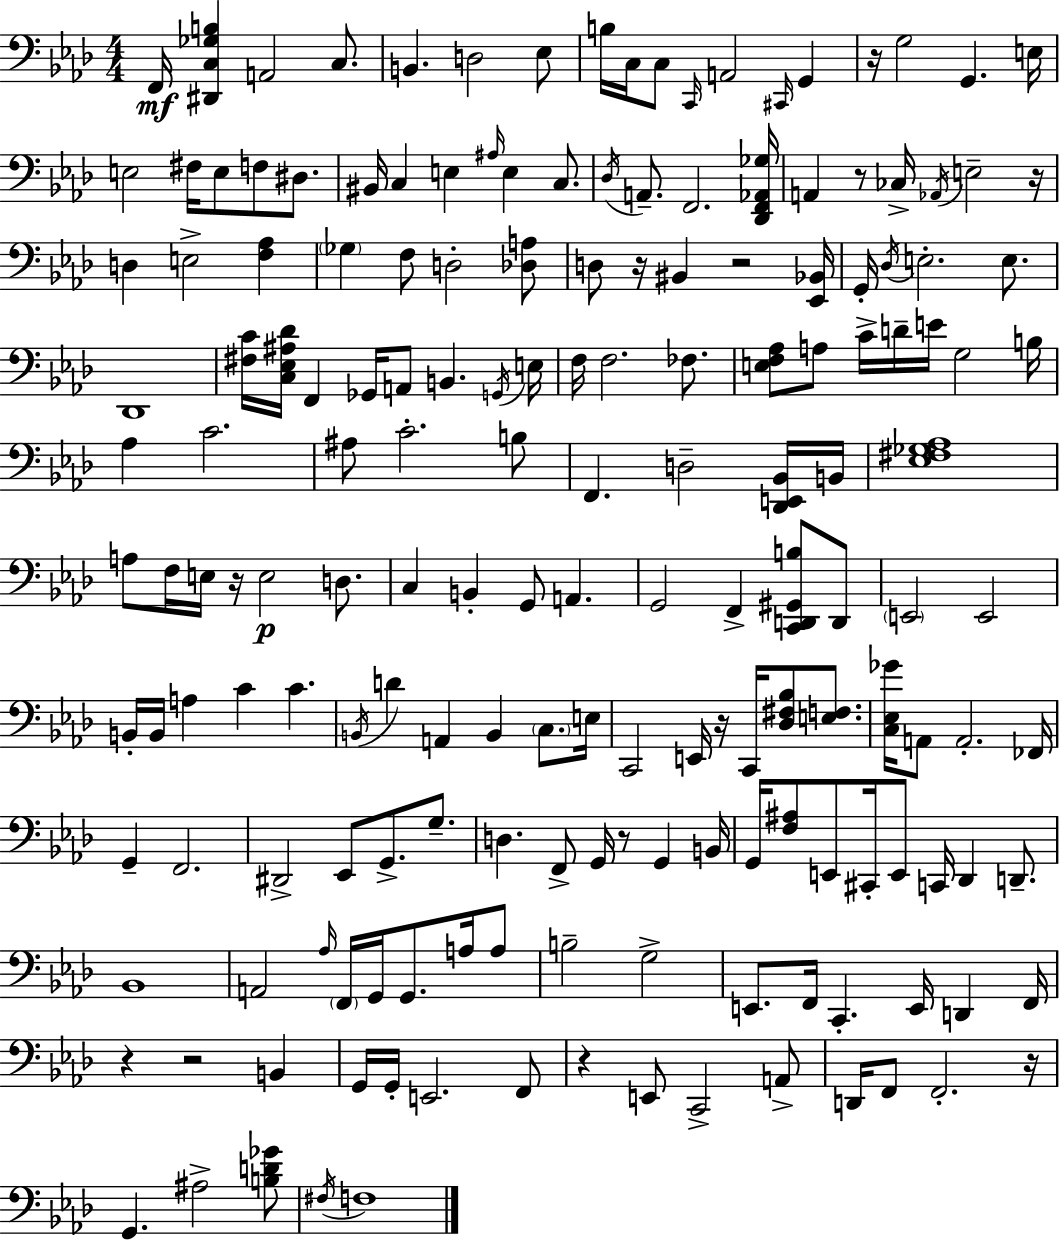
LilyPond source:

{
  \clef bass
  \numericTimeSignature
  \time 4/4
  \key f \minor
  f,16\mf <dis, c ges b>4 a,2 c8. | b,4. d2 ees8 | b16 c16 c8 \grace { c,16 } a,2 \grace { cis,16 } g,4 | r16 g2 g,4. e16 | \break e2 fis16 e8 f8 dis8. | bis,16 c4 e4 \grace { ais16 } e4 c8. | \acciaccatura { des16 } a,8.-- f,2. <des, f, aes, ges>16 | a,4 r8 ces16-> \acciaccatura { aes,16 } e2-- r16 | \break d4 e2-> <f aes>4 | \parenthesize ges4 f8 d2-. <des a>8 | d8 r16 bis,4 r2 <ees, bes,>16 | g,16-. \acciaccatura { des16 } e2.-. e8. | \break des,1 | <fis c'>16 <c ees ais des'>16 f,4 ges,16 a,8 b,4. \acciaccatura { g,16 } e16 | f16 f2. fes8. | <e f aes>8 a8 c'16-> d'16-- e'16 g2 b16 | \break aes4 c'2. | ais8 c'2.-. b8 | f,4. d2-- <des, e, bes,>16 b,16 | <ees fis ges aes>1 | \break a8 f16 e16 r16 e2\p d8. | c4 b,4-. g,8 a,4. | g,2 f,4-> <c, d, gis, b>8 d,8 | \parenthesize e,2 e,2 | \break b,16-. b,16 a4 c'4 c'4. | \acciaccatura { b,16 } d'4 a,4 b,4 \parenthesize c8. e16 | c,2 e,16 r16 c,16 <des fis bes>8 <e f>8. | <c ees ges'>16 a,8 a,2.-. fes,16 | \break g,4-- f,2. | dis,2-> ees,8 g,8.-> g8.-- | d4. f,8-> g,16 r8 g,4 b,16 | g,16 <f ais>8 e,8 cis,16-. e,8 c,16 des,4 d,8.-- | \break bes,1 | a,2 \grace { aes16 } \parenthesize f,16 g,16 g,8. a16 a8 | b2-- g2-> | e,8. f,16 c,4.-. e,16 d,4 f,16 | \break r4 r2 b,4 | g,16 g,16-. e,2. f,8 | r4 e,8 c,2-> a,8-> | d,16 f,8 f,2.-. r16 | \break g,4. ais2-> <b d' ges'>8 | \acciaccatura { fis16 } f1 | \bar "|."
}